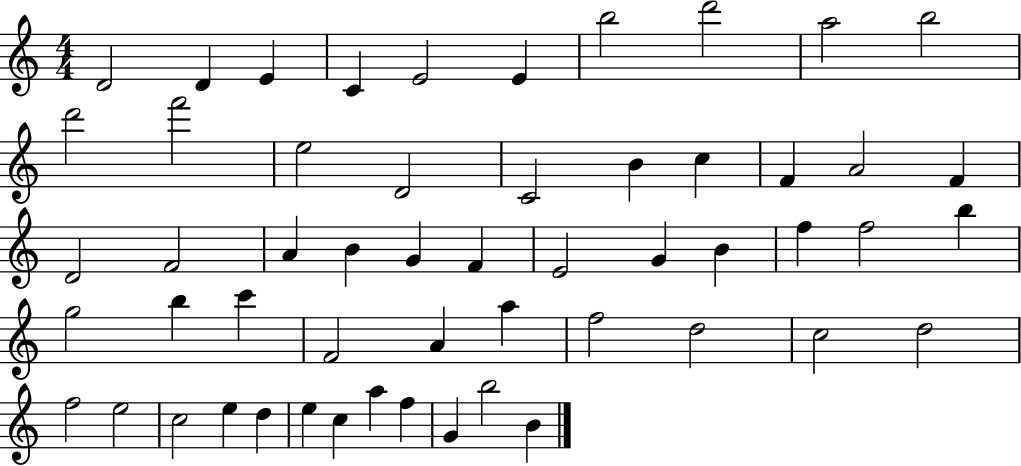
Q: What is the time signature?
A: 4/4